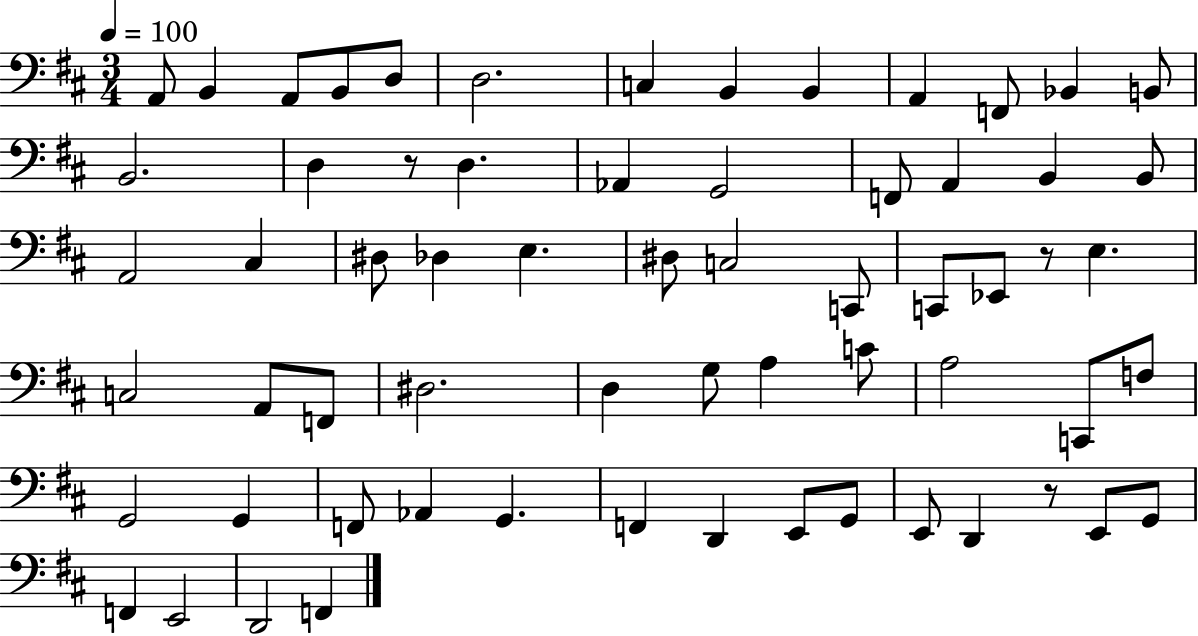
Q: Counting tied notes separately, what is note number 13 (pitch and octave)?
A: B2